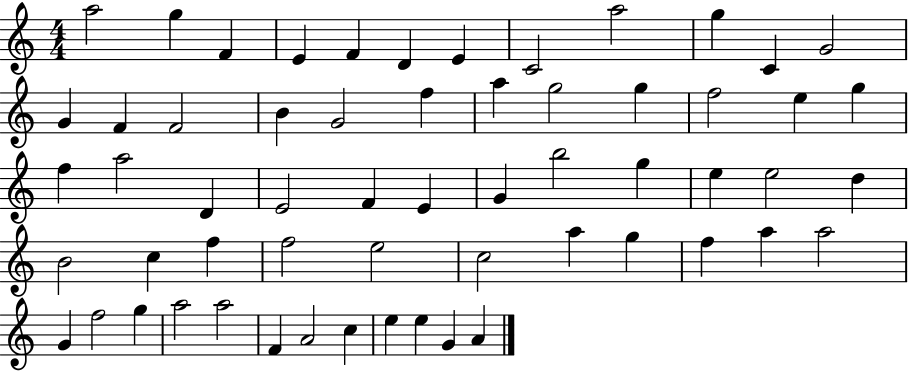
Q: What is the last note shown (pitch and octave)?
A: A4